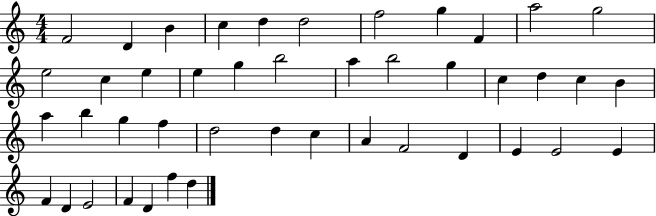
{
  \clef treble
  \numericTimeSignature
  \time 4/4
  \key c \major
  f'2 d'4 b'4 | c''4 d''4 d''2 | f''2 g''4 f'4 | a''2 g''2 | \break e''2 c''4 e''4 | e''4 g''4 b''2 | a''4 b''2 g''4 | c''4 d''4 c''4 b'4 | \break a''4 b''4 g''4 f''4 | d''2 d''4 c''4 | a'4 f'2 d'4 | e'4 e'2 e'4 | \break f'4 d'4 e'2 | f'4 d'4 f''4 d''4 | \bar "|."
}